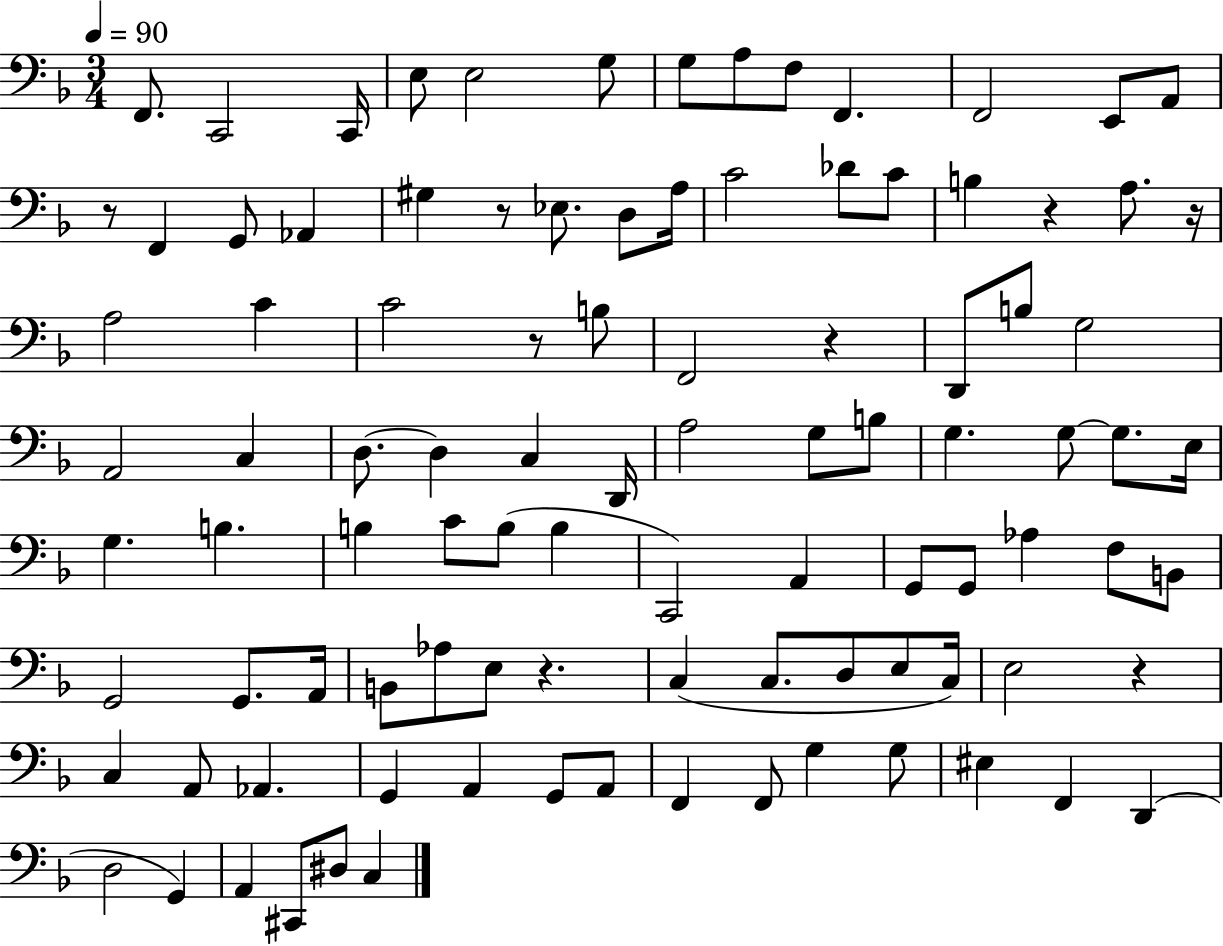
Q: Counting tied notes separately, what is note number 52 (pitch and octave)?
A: B3